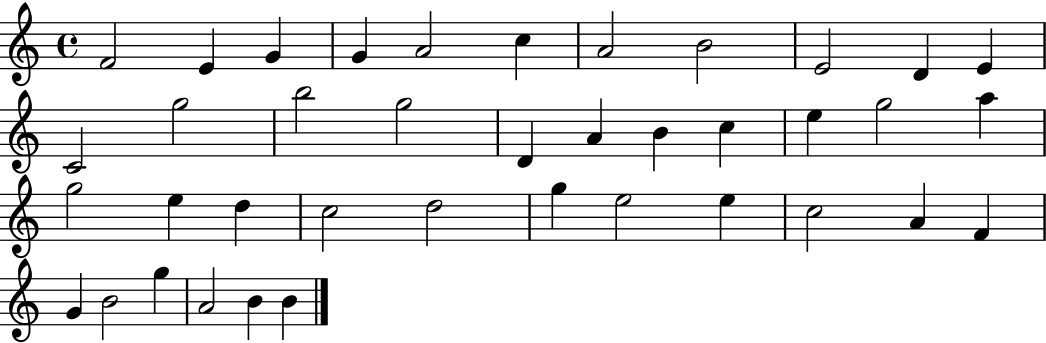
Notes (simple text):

F4/h E4/q G4/q G4/q A4/h C5/q A4/h B4/h E4/h D4/q E4/q C4/h G5/h B5/h G5/h D4/q A4/q B4/q C5/q E5/q G5/h A5/q G5/h E5/q D5/q C5/h D5/h G5/q E5/h E5/q C5/h A4/q F4/q G4/q B4/h G5/q A4/h B4/q B4/q